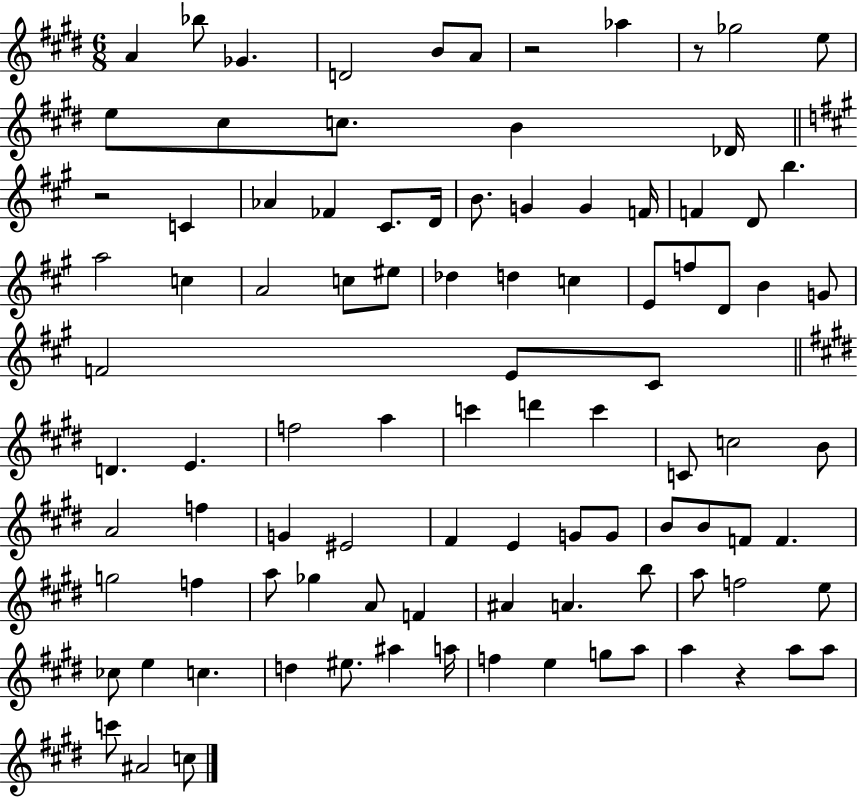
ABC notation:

X:1
T:
M:6/8
L:1/8
K:E
A2 _b _G3 | =D4 B A | z4 _a2 | z _g4 e |
e c =c3/2 B2 _D/2 ||
K:A
z4 =C2 | _A2 _F2 C3/2 D/2 | B3/2 =G2 =G2 =F/2 | =F2 D b3 |
a4 =c2 | A4 =c ^e | _d2 =d2 =c2 | E =f D B2 =G |
=F4 E C ||
K:E
=D3 E3 | =f4 a2 | =c'2 =d'2 =c'2 | =C =c4 B |
A4 =f2 | =G2 ^E4 | F2 E2 =G =G | B B =F =F3 |
=g4 =f2 | a _g2 A =F2 | ^A2 =A3 b | a =f4 e |
_c e2 =c3 | =d2 ^e3/2 ^a2 =a/2 | =f2 e2 =g a | a2 z2 a a |
=c' ^A4 =c |]